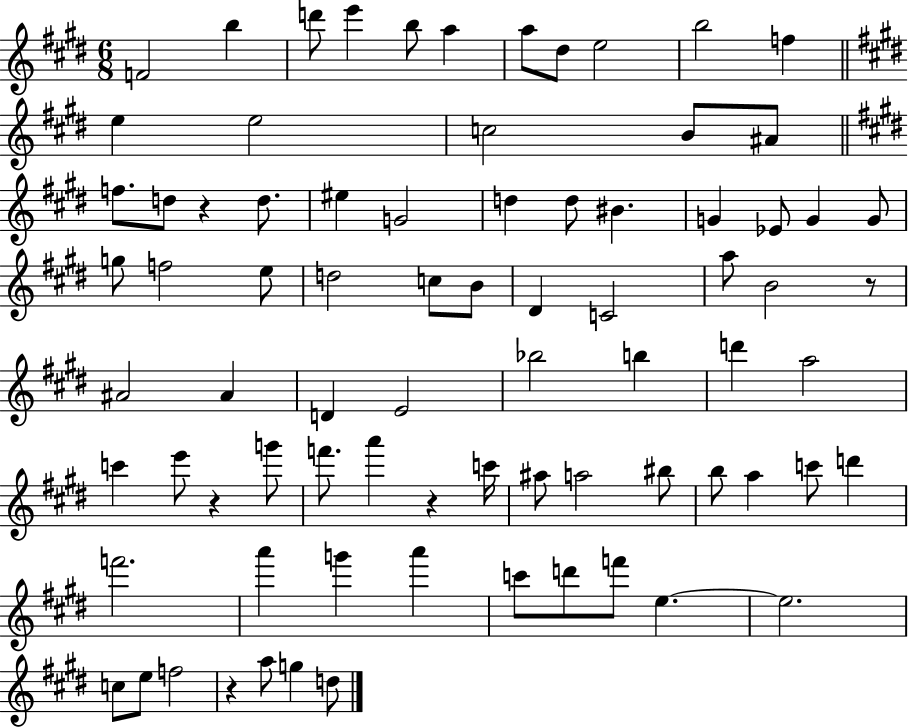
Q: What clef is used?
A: treble